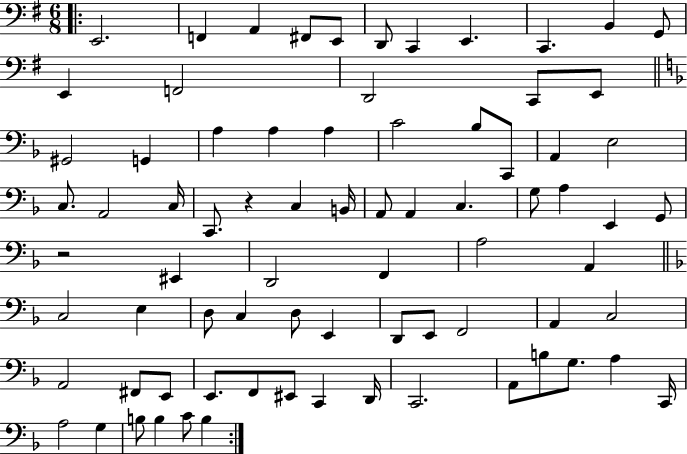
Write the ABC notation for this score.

X:1
T:
M:6/8
L:1/8
K:G clef=bass
|: E,,6 | =F,,2 A,,2 ^F,, E,, | D,, C,,2 E,,3 | C,,3 B,,2 G,, |
E,,2 =F,,4 | D,,4 C,, E,, ||
K:F clef=bass
^G,,4 =G,,2 | A,2 A,2 A,2 | C4 B, C,, | A,,2 E,4 |
C,3/2 A,,4 C,/2 | C,,3/2 z2 C,2 =B,,/2 | A,, A,,2 C,3 | G, A,2 E,,2 G,, |
z4 ^E,,2 | D,,4 F,,2 | A,4 A,,2 ||
K:Dm clef=bass
C,4 E,2 | D, C,2 D, E,,2 | D,, E,, F,,4 | A,,2 C,4 |
A,,4 ^F,, E,, | E,,3/2 F,, ^E,, C,,2 D,,/2 | C,,6 | A,, =B, G,3/2 A,2 C,,/2 |
A,4 G,2 | =B, =B,2 C =B,2 :|